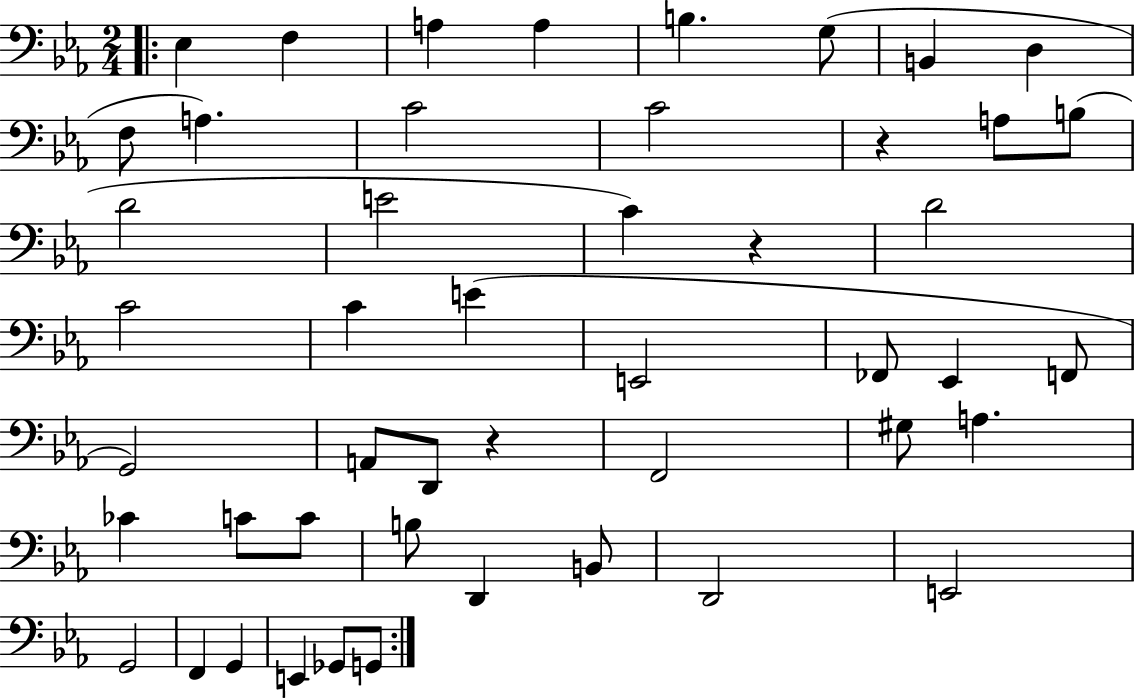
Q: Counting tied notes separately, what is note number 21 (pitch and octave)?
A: E4